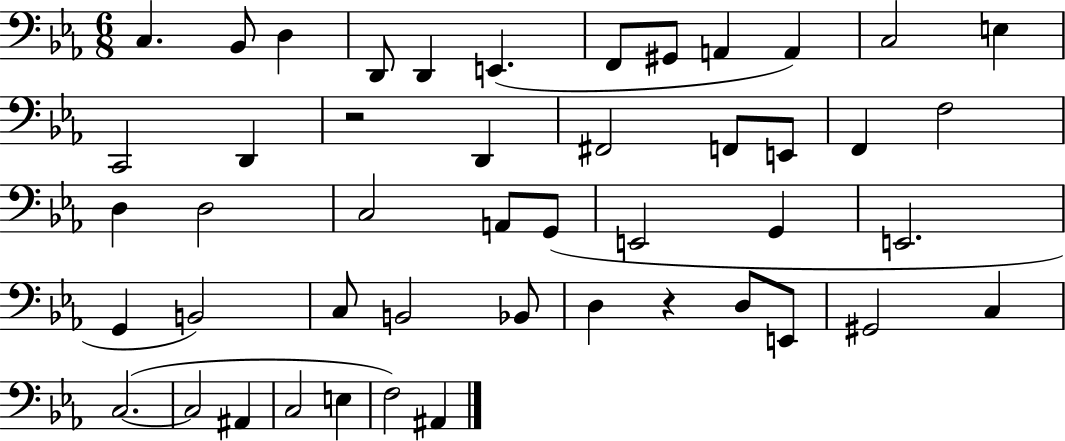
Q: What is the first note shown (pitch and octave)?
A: C3